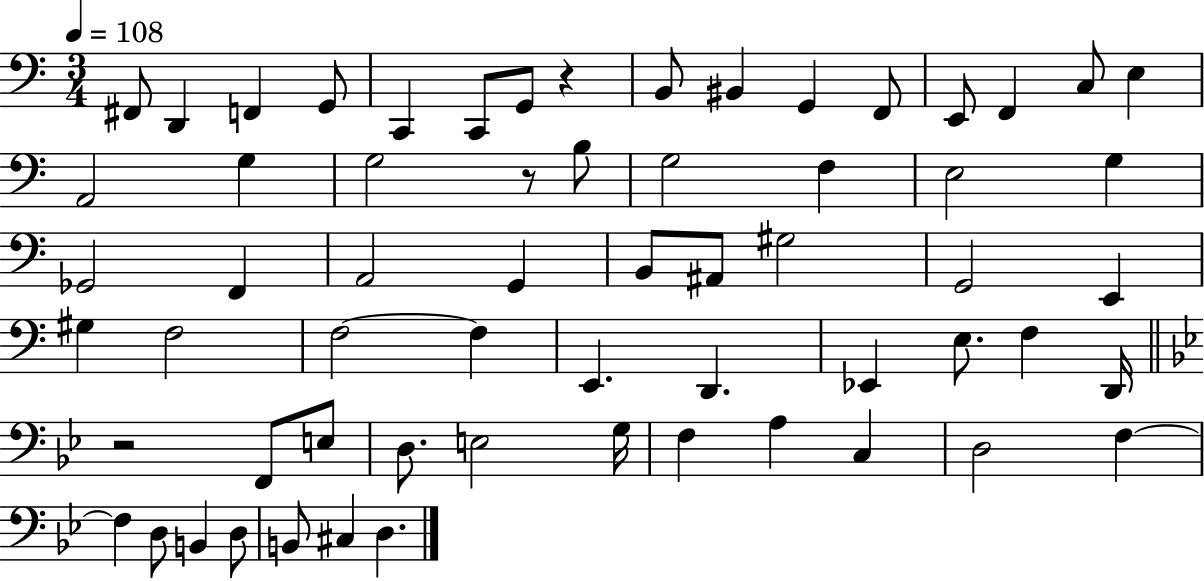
X:1
T:
M:3/4
L:1/8
Q:1/4=108
K:C clef=bass
^F,, D,,2 =F,,2 G,, | C,,2 C,, G,, z2 | B,, ^B,,2 G,,2 F,, | E,, F,,2 C, E,2 |
A,,4 G,2 | G,4 z B, | G,4 F,2 | E,4 G,2 |
_G,,4 F,,2 | A,,4 G,,2 | B,, ^A,, ^G,4 | G,,4 E,,2 |
^G,2 F,4 | F,4- F,2 | E,,3 D,,3 | _E,,2 =E,3/2 F,2 D,,/2 ||
K:Gm clef=bass
z4 F,, =E, | D,3/2 =E,4 G,/2 | F,2 A,2 C,2 | D,4 F,2- |
F,2 D, =B,,2 D, | =B,, ^C,2 D,3 |]